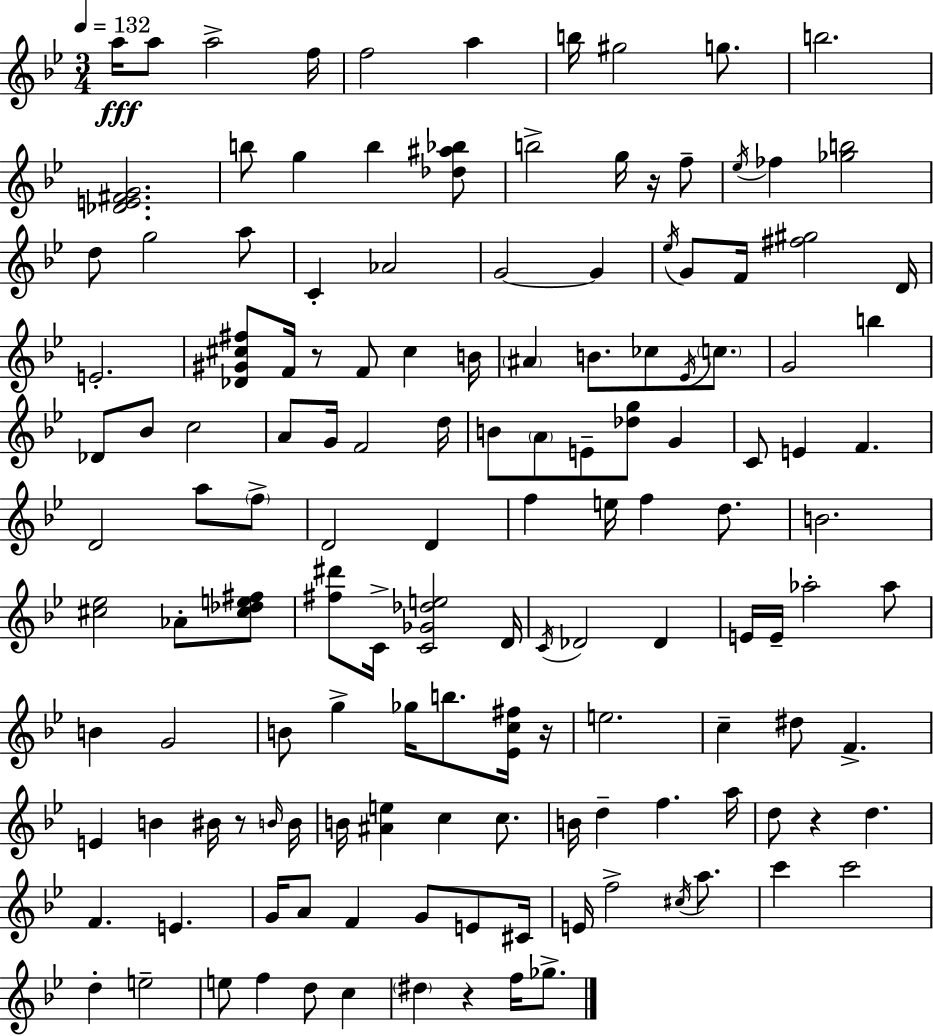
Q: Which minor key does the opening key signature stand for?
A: G minor